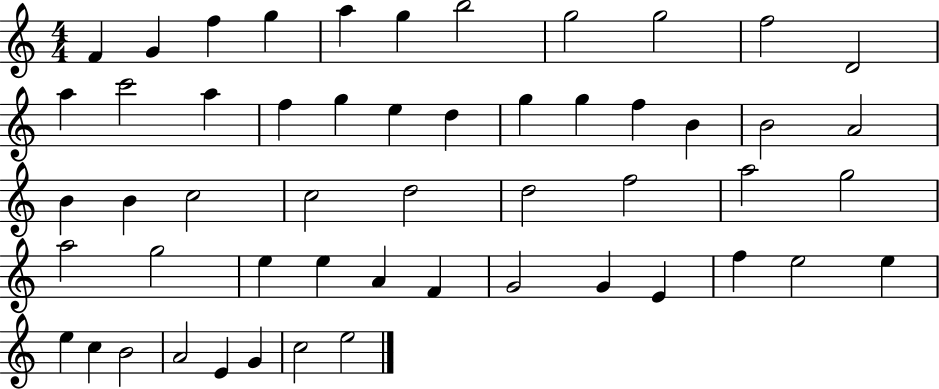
{
  \clef treble
  \numericTimeSignature
  \time 4/4
  \key c \major
  f'4 g'4 f''4 g''4 | a''4 g''4 b''2 | g''2 g''2 | f''2 d'2 | \break a''4 c'''2 a''4 | f''4 g''4 e''4 d''4 | g''4 g''4 f''4 b'4 | b'2 a'2 | \break b'4 b'4 c''2 | c''2 d''2 | d''2 f''2 | a''2 g''2 | \break a''2 g''2 | e''4 e''4 a'4 f'4 | g'2 g'4 e'4 | f''4 e''2 e''4 | \break e''4 c''4 b'2 | a'2 e'4 g'4 | c''2 e''2 | \bar "|."
}